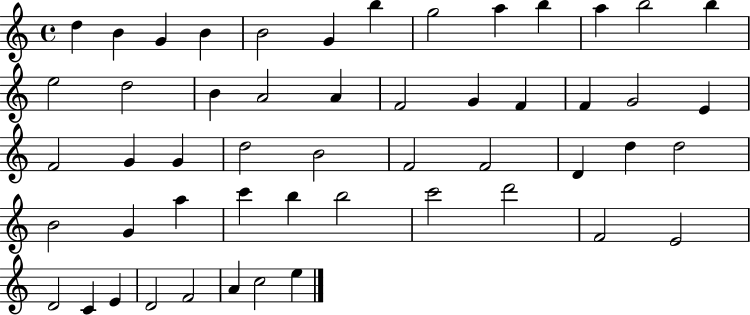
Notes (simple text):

D5/q B4/q G4/q B4/q B4/h G4/q B5/q G5/h A5/q B5/q A5/q B5/h B5/q E5/h D5/h B4/q A4/h A4/q F4/h G4/q F4/q F4/q G4/h E4/q F4/h G4/q G4/q D5/h B4/h F4/h F4/h D4/q D5/q D5/h B4/h G4/q A5/q C6/q B5/q B5/h C6/h D6/h F4/h E4/h D4/h C4/q E4/q D4/h F4/h A4/q C5/h E5/q